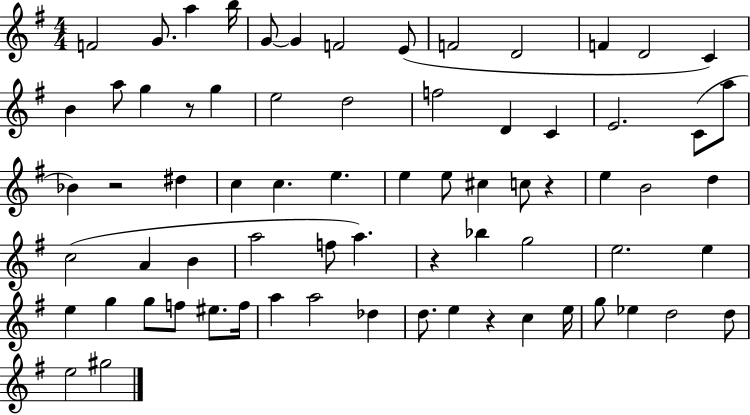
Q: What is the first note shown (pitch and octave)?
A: F4